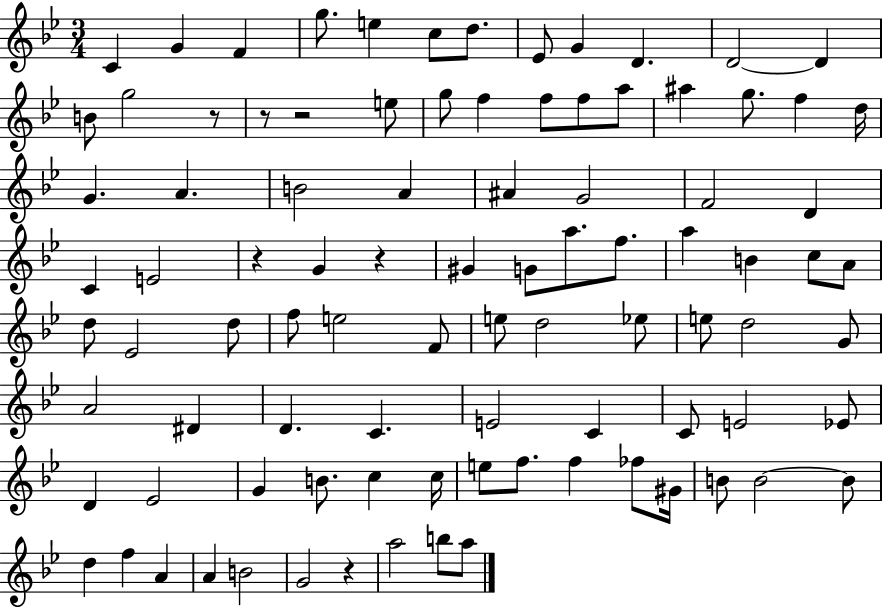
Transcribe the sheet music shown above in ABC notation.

X:1
T:
M:3/4
L:1/8
K:Bb
C2 G2 F2 | g3/2 =e2 c d3/2 | E G2 D3 | D4- D2 |
=B g4 z | z z4 =e | g f2 f f a | ^a2 g3/2 f2 d/2 |
G3 A3 | =B4 A2 | ^A2 G4 | F4 D2 |
C2 =E4 | z2 G2 z2 | ^G2 =G a3/2 f3/2 | a2 =B2 c A |
d E4 d | f =e4 F | =e d4 _e | =e d4 G |
A4 ^D2 | D3 C3 | =E4 C2 | C =E4 _E |
D2 E4 | G2 =B3/2 c2 c/2 | =e f3/2 f2 _f ^G/2 | =B =B4- =B |
d2 f2 A2 | A2 =B4 | G4 z2 | a4 =b a |]